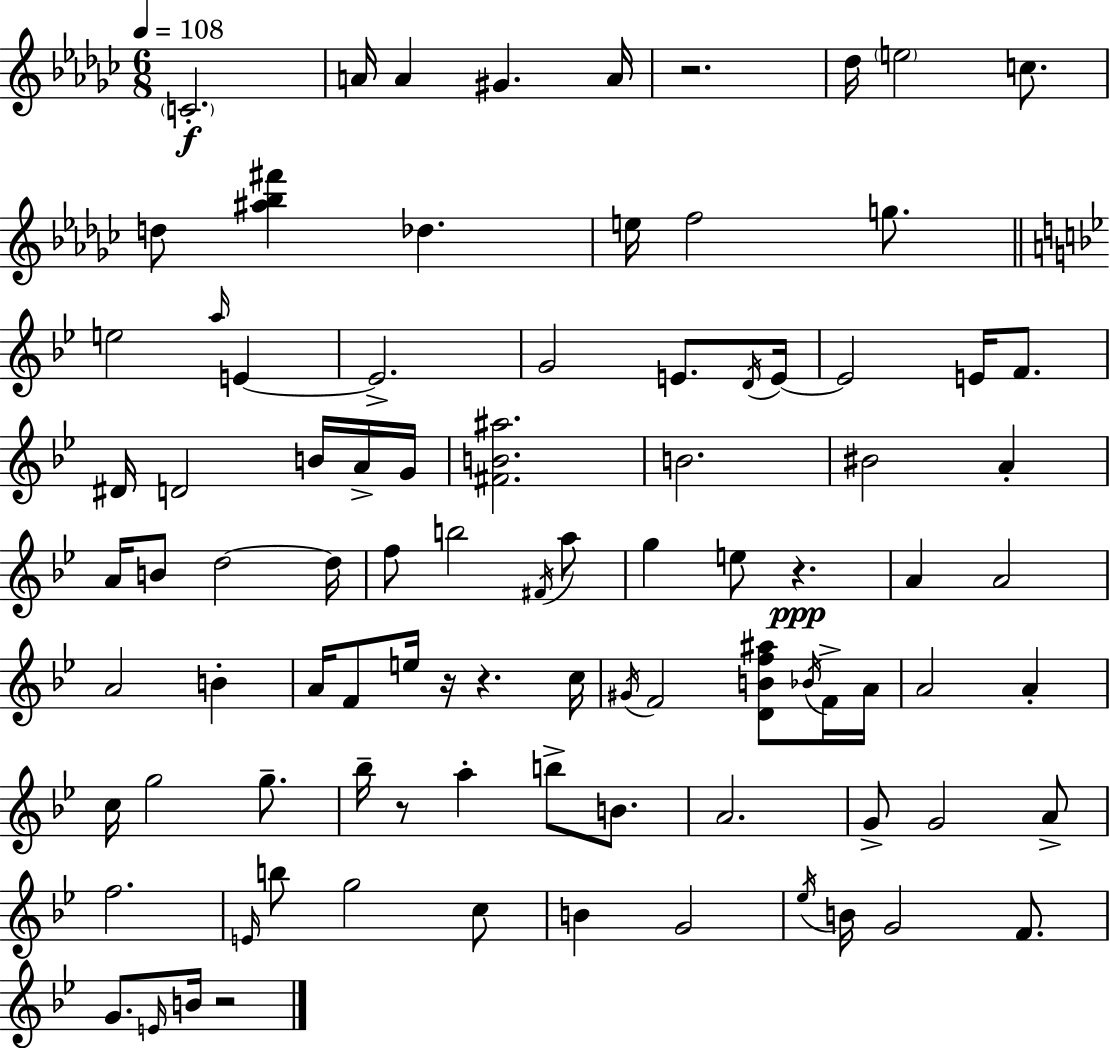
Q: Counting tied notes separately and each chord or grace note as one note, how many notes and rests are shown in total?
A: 91